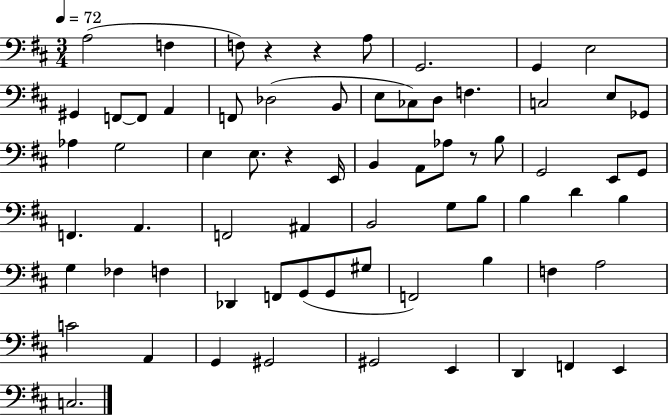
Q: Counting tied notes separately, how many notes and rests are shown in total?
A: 69